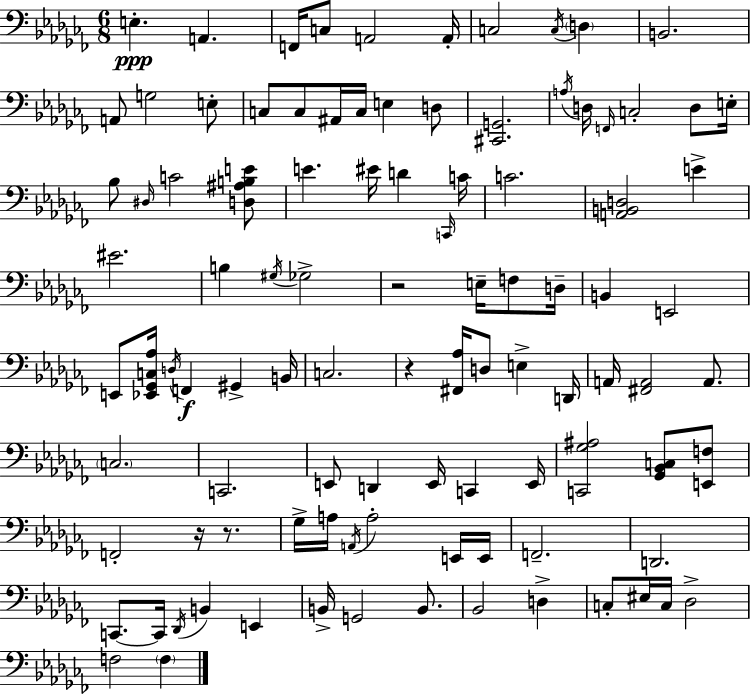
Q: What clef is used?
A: bass